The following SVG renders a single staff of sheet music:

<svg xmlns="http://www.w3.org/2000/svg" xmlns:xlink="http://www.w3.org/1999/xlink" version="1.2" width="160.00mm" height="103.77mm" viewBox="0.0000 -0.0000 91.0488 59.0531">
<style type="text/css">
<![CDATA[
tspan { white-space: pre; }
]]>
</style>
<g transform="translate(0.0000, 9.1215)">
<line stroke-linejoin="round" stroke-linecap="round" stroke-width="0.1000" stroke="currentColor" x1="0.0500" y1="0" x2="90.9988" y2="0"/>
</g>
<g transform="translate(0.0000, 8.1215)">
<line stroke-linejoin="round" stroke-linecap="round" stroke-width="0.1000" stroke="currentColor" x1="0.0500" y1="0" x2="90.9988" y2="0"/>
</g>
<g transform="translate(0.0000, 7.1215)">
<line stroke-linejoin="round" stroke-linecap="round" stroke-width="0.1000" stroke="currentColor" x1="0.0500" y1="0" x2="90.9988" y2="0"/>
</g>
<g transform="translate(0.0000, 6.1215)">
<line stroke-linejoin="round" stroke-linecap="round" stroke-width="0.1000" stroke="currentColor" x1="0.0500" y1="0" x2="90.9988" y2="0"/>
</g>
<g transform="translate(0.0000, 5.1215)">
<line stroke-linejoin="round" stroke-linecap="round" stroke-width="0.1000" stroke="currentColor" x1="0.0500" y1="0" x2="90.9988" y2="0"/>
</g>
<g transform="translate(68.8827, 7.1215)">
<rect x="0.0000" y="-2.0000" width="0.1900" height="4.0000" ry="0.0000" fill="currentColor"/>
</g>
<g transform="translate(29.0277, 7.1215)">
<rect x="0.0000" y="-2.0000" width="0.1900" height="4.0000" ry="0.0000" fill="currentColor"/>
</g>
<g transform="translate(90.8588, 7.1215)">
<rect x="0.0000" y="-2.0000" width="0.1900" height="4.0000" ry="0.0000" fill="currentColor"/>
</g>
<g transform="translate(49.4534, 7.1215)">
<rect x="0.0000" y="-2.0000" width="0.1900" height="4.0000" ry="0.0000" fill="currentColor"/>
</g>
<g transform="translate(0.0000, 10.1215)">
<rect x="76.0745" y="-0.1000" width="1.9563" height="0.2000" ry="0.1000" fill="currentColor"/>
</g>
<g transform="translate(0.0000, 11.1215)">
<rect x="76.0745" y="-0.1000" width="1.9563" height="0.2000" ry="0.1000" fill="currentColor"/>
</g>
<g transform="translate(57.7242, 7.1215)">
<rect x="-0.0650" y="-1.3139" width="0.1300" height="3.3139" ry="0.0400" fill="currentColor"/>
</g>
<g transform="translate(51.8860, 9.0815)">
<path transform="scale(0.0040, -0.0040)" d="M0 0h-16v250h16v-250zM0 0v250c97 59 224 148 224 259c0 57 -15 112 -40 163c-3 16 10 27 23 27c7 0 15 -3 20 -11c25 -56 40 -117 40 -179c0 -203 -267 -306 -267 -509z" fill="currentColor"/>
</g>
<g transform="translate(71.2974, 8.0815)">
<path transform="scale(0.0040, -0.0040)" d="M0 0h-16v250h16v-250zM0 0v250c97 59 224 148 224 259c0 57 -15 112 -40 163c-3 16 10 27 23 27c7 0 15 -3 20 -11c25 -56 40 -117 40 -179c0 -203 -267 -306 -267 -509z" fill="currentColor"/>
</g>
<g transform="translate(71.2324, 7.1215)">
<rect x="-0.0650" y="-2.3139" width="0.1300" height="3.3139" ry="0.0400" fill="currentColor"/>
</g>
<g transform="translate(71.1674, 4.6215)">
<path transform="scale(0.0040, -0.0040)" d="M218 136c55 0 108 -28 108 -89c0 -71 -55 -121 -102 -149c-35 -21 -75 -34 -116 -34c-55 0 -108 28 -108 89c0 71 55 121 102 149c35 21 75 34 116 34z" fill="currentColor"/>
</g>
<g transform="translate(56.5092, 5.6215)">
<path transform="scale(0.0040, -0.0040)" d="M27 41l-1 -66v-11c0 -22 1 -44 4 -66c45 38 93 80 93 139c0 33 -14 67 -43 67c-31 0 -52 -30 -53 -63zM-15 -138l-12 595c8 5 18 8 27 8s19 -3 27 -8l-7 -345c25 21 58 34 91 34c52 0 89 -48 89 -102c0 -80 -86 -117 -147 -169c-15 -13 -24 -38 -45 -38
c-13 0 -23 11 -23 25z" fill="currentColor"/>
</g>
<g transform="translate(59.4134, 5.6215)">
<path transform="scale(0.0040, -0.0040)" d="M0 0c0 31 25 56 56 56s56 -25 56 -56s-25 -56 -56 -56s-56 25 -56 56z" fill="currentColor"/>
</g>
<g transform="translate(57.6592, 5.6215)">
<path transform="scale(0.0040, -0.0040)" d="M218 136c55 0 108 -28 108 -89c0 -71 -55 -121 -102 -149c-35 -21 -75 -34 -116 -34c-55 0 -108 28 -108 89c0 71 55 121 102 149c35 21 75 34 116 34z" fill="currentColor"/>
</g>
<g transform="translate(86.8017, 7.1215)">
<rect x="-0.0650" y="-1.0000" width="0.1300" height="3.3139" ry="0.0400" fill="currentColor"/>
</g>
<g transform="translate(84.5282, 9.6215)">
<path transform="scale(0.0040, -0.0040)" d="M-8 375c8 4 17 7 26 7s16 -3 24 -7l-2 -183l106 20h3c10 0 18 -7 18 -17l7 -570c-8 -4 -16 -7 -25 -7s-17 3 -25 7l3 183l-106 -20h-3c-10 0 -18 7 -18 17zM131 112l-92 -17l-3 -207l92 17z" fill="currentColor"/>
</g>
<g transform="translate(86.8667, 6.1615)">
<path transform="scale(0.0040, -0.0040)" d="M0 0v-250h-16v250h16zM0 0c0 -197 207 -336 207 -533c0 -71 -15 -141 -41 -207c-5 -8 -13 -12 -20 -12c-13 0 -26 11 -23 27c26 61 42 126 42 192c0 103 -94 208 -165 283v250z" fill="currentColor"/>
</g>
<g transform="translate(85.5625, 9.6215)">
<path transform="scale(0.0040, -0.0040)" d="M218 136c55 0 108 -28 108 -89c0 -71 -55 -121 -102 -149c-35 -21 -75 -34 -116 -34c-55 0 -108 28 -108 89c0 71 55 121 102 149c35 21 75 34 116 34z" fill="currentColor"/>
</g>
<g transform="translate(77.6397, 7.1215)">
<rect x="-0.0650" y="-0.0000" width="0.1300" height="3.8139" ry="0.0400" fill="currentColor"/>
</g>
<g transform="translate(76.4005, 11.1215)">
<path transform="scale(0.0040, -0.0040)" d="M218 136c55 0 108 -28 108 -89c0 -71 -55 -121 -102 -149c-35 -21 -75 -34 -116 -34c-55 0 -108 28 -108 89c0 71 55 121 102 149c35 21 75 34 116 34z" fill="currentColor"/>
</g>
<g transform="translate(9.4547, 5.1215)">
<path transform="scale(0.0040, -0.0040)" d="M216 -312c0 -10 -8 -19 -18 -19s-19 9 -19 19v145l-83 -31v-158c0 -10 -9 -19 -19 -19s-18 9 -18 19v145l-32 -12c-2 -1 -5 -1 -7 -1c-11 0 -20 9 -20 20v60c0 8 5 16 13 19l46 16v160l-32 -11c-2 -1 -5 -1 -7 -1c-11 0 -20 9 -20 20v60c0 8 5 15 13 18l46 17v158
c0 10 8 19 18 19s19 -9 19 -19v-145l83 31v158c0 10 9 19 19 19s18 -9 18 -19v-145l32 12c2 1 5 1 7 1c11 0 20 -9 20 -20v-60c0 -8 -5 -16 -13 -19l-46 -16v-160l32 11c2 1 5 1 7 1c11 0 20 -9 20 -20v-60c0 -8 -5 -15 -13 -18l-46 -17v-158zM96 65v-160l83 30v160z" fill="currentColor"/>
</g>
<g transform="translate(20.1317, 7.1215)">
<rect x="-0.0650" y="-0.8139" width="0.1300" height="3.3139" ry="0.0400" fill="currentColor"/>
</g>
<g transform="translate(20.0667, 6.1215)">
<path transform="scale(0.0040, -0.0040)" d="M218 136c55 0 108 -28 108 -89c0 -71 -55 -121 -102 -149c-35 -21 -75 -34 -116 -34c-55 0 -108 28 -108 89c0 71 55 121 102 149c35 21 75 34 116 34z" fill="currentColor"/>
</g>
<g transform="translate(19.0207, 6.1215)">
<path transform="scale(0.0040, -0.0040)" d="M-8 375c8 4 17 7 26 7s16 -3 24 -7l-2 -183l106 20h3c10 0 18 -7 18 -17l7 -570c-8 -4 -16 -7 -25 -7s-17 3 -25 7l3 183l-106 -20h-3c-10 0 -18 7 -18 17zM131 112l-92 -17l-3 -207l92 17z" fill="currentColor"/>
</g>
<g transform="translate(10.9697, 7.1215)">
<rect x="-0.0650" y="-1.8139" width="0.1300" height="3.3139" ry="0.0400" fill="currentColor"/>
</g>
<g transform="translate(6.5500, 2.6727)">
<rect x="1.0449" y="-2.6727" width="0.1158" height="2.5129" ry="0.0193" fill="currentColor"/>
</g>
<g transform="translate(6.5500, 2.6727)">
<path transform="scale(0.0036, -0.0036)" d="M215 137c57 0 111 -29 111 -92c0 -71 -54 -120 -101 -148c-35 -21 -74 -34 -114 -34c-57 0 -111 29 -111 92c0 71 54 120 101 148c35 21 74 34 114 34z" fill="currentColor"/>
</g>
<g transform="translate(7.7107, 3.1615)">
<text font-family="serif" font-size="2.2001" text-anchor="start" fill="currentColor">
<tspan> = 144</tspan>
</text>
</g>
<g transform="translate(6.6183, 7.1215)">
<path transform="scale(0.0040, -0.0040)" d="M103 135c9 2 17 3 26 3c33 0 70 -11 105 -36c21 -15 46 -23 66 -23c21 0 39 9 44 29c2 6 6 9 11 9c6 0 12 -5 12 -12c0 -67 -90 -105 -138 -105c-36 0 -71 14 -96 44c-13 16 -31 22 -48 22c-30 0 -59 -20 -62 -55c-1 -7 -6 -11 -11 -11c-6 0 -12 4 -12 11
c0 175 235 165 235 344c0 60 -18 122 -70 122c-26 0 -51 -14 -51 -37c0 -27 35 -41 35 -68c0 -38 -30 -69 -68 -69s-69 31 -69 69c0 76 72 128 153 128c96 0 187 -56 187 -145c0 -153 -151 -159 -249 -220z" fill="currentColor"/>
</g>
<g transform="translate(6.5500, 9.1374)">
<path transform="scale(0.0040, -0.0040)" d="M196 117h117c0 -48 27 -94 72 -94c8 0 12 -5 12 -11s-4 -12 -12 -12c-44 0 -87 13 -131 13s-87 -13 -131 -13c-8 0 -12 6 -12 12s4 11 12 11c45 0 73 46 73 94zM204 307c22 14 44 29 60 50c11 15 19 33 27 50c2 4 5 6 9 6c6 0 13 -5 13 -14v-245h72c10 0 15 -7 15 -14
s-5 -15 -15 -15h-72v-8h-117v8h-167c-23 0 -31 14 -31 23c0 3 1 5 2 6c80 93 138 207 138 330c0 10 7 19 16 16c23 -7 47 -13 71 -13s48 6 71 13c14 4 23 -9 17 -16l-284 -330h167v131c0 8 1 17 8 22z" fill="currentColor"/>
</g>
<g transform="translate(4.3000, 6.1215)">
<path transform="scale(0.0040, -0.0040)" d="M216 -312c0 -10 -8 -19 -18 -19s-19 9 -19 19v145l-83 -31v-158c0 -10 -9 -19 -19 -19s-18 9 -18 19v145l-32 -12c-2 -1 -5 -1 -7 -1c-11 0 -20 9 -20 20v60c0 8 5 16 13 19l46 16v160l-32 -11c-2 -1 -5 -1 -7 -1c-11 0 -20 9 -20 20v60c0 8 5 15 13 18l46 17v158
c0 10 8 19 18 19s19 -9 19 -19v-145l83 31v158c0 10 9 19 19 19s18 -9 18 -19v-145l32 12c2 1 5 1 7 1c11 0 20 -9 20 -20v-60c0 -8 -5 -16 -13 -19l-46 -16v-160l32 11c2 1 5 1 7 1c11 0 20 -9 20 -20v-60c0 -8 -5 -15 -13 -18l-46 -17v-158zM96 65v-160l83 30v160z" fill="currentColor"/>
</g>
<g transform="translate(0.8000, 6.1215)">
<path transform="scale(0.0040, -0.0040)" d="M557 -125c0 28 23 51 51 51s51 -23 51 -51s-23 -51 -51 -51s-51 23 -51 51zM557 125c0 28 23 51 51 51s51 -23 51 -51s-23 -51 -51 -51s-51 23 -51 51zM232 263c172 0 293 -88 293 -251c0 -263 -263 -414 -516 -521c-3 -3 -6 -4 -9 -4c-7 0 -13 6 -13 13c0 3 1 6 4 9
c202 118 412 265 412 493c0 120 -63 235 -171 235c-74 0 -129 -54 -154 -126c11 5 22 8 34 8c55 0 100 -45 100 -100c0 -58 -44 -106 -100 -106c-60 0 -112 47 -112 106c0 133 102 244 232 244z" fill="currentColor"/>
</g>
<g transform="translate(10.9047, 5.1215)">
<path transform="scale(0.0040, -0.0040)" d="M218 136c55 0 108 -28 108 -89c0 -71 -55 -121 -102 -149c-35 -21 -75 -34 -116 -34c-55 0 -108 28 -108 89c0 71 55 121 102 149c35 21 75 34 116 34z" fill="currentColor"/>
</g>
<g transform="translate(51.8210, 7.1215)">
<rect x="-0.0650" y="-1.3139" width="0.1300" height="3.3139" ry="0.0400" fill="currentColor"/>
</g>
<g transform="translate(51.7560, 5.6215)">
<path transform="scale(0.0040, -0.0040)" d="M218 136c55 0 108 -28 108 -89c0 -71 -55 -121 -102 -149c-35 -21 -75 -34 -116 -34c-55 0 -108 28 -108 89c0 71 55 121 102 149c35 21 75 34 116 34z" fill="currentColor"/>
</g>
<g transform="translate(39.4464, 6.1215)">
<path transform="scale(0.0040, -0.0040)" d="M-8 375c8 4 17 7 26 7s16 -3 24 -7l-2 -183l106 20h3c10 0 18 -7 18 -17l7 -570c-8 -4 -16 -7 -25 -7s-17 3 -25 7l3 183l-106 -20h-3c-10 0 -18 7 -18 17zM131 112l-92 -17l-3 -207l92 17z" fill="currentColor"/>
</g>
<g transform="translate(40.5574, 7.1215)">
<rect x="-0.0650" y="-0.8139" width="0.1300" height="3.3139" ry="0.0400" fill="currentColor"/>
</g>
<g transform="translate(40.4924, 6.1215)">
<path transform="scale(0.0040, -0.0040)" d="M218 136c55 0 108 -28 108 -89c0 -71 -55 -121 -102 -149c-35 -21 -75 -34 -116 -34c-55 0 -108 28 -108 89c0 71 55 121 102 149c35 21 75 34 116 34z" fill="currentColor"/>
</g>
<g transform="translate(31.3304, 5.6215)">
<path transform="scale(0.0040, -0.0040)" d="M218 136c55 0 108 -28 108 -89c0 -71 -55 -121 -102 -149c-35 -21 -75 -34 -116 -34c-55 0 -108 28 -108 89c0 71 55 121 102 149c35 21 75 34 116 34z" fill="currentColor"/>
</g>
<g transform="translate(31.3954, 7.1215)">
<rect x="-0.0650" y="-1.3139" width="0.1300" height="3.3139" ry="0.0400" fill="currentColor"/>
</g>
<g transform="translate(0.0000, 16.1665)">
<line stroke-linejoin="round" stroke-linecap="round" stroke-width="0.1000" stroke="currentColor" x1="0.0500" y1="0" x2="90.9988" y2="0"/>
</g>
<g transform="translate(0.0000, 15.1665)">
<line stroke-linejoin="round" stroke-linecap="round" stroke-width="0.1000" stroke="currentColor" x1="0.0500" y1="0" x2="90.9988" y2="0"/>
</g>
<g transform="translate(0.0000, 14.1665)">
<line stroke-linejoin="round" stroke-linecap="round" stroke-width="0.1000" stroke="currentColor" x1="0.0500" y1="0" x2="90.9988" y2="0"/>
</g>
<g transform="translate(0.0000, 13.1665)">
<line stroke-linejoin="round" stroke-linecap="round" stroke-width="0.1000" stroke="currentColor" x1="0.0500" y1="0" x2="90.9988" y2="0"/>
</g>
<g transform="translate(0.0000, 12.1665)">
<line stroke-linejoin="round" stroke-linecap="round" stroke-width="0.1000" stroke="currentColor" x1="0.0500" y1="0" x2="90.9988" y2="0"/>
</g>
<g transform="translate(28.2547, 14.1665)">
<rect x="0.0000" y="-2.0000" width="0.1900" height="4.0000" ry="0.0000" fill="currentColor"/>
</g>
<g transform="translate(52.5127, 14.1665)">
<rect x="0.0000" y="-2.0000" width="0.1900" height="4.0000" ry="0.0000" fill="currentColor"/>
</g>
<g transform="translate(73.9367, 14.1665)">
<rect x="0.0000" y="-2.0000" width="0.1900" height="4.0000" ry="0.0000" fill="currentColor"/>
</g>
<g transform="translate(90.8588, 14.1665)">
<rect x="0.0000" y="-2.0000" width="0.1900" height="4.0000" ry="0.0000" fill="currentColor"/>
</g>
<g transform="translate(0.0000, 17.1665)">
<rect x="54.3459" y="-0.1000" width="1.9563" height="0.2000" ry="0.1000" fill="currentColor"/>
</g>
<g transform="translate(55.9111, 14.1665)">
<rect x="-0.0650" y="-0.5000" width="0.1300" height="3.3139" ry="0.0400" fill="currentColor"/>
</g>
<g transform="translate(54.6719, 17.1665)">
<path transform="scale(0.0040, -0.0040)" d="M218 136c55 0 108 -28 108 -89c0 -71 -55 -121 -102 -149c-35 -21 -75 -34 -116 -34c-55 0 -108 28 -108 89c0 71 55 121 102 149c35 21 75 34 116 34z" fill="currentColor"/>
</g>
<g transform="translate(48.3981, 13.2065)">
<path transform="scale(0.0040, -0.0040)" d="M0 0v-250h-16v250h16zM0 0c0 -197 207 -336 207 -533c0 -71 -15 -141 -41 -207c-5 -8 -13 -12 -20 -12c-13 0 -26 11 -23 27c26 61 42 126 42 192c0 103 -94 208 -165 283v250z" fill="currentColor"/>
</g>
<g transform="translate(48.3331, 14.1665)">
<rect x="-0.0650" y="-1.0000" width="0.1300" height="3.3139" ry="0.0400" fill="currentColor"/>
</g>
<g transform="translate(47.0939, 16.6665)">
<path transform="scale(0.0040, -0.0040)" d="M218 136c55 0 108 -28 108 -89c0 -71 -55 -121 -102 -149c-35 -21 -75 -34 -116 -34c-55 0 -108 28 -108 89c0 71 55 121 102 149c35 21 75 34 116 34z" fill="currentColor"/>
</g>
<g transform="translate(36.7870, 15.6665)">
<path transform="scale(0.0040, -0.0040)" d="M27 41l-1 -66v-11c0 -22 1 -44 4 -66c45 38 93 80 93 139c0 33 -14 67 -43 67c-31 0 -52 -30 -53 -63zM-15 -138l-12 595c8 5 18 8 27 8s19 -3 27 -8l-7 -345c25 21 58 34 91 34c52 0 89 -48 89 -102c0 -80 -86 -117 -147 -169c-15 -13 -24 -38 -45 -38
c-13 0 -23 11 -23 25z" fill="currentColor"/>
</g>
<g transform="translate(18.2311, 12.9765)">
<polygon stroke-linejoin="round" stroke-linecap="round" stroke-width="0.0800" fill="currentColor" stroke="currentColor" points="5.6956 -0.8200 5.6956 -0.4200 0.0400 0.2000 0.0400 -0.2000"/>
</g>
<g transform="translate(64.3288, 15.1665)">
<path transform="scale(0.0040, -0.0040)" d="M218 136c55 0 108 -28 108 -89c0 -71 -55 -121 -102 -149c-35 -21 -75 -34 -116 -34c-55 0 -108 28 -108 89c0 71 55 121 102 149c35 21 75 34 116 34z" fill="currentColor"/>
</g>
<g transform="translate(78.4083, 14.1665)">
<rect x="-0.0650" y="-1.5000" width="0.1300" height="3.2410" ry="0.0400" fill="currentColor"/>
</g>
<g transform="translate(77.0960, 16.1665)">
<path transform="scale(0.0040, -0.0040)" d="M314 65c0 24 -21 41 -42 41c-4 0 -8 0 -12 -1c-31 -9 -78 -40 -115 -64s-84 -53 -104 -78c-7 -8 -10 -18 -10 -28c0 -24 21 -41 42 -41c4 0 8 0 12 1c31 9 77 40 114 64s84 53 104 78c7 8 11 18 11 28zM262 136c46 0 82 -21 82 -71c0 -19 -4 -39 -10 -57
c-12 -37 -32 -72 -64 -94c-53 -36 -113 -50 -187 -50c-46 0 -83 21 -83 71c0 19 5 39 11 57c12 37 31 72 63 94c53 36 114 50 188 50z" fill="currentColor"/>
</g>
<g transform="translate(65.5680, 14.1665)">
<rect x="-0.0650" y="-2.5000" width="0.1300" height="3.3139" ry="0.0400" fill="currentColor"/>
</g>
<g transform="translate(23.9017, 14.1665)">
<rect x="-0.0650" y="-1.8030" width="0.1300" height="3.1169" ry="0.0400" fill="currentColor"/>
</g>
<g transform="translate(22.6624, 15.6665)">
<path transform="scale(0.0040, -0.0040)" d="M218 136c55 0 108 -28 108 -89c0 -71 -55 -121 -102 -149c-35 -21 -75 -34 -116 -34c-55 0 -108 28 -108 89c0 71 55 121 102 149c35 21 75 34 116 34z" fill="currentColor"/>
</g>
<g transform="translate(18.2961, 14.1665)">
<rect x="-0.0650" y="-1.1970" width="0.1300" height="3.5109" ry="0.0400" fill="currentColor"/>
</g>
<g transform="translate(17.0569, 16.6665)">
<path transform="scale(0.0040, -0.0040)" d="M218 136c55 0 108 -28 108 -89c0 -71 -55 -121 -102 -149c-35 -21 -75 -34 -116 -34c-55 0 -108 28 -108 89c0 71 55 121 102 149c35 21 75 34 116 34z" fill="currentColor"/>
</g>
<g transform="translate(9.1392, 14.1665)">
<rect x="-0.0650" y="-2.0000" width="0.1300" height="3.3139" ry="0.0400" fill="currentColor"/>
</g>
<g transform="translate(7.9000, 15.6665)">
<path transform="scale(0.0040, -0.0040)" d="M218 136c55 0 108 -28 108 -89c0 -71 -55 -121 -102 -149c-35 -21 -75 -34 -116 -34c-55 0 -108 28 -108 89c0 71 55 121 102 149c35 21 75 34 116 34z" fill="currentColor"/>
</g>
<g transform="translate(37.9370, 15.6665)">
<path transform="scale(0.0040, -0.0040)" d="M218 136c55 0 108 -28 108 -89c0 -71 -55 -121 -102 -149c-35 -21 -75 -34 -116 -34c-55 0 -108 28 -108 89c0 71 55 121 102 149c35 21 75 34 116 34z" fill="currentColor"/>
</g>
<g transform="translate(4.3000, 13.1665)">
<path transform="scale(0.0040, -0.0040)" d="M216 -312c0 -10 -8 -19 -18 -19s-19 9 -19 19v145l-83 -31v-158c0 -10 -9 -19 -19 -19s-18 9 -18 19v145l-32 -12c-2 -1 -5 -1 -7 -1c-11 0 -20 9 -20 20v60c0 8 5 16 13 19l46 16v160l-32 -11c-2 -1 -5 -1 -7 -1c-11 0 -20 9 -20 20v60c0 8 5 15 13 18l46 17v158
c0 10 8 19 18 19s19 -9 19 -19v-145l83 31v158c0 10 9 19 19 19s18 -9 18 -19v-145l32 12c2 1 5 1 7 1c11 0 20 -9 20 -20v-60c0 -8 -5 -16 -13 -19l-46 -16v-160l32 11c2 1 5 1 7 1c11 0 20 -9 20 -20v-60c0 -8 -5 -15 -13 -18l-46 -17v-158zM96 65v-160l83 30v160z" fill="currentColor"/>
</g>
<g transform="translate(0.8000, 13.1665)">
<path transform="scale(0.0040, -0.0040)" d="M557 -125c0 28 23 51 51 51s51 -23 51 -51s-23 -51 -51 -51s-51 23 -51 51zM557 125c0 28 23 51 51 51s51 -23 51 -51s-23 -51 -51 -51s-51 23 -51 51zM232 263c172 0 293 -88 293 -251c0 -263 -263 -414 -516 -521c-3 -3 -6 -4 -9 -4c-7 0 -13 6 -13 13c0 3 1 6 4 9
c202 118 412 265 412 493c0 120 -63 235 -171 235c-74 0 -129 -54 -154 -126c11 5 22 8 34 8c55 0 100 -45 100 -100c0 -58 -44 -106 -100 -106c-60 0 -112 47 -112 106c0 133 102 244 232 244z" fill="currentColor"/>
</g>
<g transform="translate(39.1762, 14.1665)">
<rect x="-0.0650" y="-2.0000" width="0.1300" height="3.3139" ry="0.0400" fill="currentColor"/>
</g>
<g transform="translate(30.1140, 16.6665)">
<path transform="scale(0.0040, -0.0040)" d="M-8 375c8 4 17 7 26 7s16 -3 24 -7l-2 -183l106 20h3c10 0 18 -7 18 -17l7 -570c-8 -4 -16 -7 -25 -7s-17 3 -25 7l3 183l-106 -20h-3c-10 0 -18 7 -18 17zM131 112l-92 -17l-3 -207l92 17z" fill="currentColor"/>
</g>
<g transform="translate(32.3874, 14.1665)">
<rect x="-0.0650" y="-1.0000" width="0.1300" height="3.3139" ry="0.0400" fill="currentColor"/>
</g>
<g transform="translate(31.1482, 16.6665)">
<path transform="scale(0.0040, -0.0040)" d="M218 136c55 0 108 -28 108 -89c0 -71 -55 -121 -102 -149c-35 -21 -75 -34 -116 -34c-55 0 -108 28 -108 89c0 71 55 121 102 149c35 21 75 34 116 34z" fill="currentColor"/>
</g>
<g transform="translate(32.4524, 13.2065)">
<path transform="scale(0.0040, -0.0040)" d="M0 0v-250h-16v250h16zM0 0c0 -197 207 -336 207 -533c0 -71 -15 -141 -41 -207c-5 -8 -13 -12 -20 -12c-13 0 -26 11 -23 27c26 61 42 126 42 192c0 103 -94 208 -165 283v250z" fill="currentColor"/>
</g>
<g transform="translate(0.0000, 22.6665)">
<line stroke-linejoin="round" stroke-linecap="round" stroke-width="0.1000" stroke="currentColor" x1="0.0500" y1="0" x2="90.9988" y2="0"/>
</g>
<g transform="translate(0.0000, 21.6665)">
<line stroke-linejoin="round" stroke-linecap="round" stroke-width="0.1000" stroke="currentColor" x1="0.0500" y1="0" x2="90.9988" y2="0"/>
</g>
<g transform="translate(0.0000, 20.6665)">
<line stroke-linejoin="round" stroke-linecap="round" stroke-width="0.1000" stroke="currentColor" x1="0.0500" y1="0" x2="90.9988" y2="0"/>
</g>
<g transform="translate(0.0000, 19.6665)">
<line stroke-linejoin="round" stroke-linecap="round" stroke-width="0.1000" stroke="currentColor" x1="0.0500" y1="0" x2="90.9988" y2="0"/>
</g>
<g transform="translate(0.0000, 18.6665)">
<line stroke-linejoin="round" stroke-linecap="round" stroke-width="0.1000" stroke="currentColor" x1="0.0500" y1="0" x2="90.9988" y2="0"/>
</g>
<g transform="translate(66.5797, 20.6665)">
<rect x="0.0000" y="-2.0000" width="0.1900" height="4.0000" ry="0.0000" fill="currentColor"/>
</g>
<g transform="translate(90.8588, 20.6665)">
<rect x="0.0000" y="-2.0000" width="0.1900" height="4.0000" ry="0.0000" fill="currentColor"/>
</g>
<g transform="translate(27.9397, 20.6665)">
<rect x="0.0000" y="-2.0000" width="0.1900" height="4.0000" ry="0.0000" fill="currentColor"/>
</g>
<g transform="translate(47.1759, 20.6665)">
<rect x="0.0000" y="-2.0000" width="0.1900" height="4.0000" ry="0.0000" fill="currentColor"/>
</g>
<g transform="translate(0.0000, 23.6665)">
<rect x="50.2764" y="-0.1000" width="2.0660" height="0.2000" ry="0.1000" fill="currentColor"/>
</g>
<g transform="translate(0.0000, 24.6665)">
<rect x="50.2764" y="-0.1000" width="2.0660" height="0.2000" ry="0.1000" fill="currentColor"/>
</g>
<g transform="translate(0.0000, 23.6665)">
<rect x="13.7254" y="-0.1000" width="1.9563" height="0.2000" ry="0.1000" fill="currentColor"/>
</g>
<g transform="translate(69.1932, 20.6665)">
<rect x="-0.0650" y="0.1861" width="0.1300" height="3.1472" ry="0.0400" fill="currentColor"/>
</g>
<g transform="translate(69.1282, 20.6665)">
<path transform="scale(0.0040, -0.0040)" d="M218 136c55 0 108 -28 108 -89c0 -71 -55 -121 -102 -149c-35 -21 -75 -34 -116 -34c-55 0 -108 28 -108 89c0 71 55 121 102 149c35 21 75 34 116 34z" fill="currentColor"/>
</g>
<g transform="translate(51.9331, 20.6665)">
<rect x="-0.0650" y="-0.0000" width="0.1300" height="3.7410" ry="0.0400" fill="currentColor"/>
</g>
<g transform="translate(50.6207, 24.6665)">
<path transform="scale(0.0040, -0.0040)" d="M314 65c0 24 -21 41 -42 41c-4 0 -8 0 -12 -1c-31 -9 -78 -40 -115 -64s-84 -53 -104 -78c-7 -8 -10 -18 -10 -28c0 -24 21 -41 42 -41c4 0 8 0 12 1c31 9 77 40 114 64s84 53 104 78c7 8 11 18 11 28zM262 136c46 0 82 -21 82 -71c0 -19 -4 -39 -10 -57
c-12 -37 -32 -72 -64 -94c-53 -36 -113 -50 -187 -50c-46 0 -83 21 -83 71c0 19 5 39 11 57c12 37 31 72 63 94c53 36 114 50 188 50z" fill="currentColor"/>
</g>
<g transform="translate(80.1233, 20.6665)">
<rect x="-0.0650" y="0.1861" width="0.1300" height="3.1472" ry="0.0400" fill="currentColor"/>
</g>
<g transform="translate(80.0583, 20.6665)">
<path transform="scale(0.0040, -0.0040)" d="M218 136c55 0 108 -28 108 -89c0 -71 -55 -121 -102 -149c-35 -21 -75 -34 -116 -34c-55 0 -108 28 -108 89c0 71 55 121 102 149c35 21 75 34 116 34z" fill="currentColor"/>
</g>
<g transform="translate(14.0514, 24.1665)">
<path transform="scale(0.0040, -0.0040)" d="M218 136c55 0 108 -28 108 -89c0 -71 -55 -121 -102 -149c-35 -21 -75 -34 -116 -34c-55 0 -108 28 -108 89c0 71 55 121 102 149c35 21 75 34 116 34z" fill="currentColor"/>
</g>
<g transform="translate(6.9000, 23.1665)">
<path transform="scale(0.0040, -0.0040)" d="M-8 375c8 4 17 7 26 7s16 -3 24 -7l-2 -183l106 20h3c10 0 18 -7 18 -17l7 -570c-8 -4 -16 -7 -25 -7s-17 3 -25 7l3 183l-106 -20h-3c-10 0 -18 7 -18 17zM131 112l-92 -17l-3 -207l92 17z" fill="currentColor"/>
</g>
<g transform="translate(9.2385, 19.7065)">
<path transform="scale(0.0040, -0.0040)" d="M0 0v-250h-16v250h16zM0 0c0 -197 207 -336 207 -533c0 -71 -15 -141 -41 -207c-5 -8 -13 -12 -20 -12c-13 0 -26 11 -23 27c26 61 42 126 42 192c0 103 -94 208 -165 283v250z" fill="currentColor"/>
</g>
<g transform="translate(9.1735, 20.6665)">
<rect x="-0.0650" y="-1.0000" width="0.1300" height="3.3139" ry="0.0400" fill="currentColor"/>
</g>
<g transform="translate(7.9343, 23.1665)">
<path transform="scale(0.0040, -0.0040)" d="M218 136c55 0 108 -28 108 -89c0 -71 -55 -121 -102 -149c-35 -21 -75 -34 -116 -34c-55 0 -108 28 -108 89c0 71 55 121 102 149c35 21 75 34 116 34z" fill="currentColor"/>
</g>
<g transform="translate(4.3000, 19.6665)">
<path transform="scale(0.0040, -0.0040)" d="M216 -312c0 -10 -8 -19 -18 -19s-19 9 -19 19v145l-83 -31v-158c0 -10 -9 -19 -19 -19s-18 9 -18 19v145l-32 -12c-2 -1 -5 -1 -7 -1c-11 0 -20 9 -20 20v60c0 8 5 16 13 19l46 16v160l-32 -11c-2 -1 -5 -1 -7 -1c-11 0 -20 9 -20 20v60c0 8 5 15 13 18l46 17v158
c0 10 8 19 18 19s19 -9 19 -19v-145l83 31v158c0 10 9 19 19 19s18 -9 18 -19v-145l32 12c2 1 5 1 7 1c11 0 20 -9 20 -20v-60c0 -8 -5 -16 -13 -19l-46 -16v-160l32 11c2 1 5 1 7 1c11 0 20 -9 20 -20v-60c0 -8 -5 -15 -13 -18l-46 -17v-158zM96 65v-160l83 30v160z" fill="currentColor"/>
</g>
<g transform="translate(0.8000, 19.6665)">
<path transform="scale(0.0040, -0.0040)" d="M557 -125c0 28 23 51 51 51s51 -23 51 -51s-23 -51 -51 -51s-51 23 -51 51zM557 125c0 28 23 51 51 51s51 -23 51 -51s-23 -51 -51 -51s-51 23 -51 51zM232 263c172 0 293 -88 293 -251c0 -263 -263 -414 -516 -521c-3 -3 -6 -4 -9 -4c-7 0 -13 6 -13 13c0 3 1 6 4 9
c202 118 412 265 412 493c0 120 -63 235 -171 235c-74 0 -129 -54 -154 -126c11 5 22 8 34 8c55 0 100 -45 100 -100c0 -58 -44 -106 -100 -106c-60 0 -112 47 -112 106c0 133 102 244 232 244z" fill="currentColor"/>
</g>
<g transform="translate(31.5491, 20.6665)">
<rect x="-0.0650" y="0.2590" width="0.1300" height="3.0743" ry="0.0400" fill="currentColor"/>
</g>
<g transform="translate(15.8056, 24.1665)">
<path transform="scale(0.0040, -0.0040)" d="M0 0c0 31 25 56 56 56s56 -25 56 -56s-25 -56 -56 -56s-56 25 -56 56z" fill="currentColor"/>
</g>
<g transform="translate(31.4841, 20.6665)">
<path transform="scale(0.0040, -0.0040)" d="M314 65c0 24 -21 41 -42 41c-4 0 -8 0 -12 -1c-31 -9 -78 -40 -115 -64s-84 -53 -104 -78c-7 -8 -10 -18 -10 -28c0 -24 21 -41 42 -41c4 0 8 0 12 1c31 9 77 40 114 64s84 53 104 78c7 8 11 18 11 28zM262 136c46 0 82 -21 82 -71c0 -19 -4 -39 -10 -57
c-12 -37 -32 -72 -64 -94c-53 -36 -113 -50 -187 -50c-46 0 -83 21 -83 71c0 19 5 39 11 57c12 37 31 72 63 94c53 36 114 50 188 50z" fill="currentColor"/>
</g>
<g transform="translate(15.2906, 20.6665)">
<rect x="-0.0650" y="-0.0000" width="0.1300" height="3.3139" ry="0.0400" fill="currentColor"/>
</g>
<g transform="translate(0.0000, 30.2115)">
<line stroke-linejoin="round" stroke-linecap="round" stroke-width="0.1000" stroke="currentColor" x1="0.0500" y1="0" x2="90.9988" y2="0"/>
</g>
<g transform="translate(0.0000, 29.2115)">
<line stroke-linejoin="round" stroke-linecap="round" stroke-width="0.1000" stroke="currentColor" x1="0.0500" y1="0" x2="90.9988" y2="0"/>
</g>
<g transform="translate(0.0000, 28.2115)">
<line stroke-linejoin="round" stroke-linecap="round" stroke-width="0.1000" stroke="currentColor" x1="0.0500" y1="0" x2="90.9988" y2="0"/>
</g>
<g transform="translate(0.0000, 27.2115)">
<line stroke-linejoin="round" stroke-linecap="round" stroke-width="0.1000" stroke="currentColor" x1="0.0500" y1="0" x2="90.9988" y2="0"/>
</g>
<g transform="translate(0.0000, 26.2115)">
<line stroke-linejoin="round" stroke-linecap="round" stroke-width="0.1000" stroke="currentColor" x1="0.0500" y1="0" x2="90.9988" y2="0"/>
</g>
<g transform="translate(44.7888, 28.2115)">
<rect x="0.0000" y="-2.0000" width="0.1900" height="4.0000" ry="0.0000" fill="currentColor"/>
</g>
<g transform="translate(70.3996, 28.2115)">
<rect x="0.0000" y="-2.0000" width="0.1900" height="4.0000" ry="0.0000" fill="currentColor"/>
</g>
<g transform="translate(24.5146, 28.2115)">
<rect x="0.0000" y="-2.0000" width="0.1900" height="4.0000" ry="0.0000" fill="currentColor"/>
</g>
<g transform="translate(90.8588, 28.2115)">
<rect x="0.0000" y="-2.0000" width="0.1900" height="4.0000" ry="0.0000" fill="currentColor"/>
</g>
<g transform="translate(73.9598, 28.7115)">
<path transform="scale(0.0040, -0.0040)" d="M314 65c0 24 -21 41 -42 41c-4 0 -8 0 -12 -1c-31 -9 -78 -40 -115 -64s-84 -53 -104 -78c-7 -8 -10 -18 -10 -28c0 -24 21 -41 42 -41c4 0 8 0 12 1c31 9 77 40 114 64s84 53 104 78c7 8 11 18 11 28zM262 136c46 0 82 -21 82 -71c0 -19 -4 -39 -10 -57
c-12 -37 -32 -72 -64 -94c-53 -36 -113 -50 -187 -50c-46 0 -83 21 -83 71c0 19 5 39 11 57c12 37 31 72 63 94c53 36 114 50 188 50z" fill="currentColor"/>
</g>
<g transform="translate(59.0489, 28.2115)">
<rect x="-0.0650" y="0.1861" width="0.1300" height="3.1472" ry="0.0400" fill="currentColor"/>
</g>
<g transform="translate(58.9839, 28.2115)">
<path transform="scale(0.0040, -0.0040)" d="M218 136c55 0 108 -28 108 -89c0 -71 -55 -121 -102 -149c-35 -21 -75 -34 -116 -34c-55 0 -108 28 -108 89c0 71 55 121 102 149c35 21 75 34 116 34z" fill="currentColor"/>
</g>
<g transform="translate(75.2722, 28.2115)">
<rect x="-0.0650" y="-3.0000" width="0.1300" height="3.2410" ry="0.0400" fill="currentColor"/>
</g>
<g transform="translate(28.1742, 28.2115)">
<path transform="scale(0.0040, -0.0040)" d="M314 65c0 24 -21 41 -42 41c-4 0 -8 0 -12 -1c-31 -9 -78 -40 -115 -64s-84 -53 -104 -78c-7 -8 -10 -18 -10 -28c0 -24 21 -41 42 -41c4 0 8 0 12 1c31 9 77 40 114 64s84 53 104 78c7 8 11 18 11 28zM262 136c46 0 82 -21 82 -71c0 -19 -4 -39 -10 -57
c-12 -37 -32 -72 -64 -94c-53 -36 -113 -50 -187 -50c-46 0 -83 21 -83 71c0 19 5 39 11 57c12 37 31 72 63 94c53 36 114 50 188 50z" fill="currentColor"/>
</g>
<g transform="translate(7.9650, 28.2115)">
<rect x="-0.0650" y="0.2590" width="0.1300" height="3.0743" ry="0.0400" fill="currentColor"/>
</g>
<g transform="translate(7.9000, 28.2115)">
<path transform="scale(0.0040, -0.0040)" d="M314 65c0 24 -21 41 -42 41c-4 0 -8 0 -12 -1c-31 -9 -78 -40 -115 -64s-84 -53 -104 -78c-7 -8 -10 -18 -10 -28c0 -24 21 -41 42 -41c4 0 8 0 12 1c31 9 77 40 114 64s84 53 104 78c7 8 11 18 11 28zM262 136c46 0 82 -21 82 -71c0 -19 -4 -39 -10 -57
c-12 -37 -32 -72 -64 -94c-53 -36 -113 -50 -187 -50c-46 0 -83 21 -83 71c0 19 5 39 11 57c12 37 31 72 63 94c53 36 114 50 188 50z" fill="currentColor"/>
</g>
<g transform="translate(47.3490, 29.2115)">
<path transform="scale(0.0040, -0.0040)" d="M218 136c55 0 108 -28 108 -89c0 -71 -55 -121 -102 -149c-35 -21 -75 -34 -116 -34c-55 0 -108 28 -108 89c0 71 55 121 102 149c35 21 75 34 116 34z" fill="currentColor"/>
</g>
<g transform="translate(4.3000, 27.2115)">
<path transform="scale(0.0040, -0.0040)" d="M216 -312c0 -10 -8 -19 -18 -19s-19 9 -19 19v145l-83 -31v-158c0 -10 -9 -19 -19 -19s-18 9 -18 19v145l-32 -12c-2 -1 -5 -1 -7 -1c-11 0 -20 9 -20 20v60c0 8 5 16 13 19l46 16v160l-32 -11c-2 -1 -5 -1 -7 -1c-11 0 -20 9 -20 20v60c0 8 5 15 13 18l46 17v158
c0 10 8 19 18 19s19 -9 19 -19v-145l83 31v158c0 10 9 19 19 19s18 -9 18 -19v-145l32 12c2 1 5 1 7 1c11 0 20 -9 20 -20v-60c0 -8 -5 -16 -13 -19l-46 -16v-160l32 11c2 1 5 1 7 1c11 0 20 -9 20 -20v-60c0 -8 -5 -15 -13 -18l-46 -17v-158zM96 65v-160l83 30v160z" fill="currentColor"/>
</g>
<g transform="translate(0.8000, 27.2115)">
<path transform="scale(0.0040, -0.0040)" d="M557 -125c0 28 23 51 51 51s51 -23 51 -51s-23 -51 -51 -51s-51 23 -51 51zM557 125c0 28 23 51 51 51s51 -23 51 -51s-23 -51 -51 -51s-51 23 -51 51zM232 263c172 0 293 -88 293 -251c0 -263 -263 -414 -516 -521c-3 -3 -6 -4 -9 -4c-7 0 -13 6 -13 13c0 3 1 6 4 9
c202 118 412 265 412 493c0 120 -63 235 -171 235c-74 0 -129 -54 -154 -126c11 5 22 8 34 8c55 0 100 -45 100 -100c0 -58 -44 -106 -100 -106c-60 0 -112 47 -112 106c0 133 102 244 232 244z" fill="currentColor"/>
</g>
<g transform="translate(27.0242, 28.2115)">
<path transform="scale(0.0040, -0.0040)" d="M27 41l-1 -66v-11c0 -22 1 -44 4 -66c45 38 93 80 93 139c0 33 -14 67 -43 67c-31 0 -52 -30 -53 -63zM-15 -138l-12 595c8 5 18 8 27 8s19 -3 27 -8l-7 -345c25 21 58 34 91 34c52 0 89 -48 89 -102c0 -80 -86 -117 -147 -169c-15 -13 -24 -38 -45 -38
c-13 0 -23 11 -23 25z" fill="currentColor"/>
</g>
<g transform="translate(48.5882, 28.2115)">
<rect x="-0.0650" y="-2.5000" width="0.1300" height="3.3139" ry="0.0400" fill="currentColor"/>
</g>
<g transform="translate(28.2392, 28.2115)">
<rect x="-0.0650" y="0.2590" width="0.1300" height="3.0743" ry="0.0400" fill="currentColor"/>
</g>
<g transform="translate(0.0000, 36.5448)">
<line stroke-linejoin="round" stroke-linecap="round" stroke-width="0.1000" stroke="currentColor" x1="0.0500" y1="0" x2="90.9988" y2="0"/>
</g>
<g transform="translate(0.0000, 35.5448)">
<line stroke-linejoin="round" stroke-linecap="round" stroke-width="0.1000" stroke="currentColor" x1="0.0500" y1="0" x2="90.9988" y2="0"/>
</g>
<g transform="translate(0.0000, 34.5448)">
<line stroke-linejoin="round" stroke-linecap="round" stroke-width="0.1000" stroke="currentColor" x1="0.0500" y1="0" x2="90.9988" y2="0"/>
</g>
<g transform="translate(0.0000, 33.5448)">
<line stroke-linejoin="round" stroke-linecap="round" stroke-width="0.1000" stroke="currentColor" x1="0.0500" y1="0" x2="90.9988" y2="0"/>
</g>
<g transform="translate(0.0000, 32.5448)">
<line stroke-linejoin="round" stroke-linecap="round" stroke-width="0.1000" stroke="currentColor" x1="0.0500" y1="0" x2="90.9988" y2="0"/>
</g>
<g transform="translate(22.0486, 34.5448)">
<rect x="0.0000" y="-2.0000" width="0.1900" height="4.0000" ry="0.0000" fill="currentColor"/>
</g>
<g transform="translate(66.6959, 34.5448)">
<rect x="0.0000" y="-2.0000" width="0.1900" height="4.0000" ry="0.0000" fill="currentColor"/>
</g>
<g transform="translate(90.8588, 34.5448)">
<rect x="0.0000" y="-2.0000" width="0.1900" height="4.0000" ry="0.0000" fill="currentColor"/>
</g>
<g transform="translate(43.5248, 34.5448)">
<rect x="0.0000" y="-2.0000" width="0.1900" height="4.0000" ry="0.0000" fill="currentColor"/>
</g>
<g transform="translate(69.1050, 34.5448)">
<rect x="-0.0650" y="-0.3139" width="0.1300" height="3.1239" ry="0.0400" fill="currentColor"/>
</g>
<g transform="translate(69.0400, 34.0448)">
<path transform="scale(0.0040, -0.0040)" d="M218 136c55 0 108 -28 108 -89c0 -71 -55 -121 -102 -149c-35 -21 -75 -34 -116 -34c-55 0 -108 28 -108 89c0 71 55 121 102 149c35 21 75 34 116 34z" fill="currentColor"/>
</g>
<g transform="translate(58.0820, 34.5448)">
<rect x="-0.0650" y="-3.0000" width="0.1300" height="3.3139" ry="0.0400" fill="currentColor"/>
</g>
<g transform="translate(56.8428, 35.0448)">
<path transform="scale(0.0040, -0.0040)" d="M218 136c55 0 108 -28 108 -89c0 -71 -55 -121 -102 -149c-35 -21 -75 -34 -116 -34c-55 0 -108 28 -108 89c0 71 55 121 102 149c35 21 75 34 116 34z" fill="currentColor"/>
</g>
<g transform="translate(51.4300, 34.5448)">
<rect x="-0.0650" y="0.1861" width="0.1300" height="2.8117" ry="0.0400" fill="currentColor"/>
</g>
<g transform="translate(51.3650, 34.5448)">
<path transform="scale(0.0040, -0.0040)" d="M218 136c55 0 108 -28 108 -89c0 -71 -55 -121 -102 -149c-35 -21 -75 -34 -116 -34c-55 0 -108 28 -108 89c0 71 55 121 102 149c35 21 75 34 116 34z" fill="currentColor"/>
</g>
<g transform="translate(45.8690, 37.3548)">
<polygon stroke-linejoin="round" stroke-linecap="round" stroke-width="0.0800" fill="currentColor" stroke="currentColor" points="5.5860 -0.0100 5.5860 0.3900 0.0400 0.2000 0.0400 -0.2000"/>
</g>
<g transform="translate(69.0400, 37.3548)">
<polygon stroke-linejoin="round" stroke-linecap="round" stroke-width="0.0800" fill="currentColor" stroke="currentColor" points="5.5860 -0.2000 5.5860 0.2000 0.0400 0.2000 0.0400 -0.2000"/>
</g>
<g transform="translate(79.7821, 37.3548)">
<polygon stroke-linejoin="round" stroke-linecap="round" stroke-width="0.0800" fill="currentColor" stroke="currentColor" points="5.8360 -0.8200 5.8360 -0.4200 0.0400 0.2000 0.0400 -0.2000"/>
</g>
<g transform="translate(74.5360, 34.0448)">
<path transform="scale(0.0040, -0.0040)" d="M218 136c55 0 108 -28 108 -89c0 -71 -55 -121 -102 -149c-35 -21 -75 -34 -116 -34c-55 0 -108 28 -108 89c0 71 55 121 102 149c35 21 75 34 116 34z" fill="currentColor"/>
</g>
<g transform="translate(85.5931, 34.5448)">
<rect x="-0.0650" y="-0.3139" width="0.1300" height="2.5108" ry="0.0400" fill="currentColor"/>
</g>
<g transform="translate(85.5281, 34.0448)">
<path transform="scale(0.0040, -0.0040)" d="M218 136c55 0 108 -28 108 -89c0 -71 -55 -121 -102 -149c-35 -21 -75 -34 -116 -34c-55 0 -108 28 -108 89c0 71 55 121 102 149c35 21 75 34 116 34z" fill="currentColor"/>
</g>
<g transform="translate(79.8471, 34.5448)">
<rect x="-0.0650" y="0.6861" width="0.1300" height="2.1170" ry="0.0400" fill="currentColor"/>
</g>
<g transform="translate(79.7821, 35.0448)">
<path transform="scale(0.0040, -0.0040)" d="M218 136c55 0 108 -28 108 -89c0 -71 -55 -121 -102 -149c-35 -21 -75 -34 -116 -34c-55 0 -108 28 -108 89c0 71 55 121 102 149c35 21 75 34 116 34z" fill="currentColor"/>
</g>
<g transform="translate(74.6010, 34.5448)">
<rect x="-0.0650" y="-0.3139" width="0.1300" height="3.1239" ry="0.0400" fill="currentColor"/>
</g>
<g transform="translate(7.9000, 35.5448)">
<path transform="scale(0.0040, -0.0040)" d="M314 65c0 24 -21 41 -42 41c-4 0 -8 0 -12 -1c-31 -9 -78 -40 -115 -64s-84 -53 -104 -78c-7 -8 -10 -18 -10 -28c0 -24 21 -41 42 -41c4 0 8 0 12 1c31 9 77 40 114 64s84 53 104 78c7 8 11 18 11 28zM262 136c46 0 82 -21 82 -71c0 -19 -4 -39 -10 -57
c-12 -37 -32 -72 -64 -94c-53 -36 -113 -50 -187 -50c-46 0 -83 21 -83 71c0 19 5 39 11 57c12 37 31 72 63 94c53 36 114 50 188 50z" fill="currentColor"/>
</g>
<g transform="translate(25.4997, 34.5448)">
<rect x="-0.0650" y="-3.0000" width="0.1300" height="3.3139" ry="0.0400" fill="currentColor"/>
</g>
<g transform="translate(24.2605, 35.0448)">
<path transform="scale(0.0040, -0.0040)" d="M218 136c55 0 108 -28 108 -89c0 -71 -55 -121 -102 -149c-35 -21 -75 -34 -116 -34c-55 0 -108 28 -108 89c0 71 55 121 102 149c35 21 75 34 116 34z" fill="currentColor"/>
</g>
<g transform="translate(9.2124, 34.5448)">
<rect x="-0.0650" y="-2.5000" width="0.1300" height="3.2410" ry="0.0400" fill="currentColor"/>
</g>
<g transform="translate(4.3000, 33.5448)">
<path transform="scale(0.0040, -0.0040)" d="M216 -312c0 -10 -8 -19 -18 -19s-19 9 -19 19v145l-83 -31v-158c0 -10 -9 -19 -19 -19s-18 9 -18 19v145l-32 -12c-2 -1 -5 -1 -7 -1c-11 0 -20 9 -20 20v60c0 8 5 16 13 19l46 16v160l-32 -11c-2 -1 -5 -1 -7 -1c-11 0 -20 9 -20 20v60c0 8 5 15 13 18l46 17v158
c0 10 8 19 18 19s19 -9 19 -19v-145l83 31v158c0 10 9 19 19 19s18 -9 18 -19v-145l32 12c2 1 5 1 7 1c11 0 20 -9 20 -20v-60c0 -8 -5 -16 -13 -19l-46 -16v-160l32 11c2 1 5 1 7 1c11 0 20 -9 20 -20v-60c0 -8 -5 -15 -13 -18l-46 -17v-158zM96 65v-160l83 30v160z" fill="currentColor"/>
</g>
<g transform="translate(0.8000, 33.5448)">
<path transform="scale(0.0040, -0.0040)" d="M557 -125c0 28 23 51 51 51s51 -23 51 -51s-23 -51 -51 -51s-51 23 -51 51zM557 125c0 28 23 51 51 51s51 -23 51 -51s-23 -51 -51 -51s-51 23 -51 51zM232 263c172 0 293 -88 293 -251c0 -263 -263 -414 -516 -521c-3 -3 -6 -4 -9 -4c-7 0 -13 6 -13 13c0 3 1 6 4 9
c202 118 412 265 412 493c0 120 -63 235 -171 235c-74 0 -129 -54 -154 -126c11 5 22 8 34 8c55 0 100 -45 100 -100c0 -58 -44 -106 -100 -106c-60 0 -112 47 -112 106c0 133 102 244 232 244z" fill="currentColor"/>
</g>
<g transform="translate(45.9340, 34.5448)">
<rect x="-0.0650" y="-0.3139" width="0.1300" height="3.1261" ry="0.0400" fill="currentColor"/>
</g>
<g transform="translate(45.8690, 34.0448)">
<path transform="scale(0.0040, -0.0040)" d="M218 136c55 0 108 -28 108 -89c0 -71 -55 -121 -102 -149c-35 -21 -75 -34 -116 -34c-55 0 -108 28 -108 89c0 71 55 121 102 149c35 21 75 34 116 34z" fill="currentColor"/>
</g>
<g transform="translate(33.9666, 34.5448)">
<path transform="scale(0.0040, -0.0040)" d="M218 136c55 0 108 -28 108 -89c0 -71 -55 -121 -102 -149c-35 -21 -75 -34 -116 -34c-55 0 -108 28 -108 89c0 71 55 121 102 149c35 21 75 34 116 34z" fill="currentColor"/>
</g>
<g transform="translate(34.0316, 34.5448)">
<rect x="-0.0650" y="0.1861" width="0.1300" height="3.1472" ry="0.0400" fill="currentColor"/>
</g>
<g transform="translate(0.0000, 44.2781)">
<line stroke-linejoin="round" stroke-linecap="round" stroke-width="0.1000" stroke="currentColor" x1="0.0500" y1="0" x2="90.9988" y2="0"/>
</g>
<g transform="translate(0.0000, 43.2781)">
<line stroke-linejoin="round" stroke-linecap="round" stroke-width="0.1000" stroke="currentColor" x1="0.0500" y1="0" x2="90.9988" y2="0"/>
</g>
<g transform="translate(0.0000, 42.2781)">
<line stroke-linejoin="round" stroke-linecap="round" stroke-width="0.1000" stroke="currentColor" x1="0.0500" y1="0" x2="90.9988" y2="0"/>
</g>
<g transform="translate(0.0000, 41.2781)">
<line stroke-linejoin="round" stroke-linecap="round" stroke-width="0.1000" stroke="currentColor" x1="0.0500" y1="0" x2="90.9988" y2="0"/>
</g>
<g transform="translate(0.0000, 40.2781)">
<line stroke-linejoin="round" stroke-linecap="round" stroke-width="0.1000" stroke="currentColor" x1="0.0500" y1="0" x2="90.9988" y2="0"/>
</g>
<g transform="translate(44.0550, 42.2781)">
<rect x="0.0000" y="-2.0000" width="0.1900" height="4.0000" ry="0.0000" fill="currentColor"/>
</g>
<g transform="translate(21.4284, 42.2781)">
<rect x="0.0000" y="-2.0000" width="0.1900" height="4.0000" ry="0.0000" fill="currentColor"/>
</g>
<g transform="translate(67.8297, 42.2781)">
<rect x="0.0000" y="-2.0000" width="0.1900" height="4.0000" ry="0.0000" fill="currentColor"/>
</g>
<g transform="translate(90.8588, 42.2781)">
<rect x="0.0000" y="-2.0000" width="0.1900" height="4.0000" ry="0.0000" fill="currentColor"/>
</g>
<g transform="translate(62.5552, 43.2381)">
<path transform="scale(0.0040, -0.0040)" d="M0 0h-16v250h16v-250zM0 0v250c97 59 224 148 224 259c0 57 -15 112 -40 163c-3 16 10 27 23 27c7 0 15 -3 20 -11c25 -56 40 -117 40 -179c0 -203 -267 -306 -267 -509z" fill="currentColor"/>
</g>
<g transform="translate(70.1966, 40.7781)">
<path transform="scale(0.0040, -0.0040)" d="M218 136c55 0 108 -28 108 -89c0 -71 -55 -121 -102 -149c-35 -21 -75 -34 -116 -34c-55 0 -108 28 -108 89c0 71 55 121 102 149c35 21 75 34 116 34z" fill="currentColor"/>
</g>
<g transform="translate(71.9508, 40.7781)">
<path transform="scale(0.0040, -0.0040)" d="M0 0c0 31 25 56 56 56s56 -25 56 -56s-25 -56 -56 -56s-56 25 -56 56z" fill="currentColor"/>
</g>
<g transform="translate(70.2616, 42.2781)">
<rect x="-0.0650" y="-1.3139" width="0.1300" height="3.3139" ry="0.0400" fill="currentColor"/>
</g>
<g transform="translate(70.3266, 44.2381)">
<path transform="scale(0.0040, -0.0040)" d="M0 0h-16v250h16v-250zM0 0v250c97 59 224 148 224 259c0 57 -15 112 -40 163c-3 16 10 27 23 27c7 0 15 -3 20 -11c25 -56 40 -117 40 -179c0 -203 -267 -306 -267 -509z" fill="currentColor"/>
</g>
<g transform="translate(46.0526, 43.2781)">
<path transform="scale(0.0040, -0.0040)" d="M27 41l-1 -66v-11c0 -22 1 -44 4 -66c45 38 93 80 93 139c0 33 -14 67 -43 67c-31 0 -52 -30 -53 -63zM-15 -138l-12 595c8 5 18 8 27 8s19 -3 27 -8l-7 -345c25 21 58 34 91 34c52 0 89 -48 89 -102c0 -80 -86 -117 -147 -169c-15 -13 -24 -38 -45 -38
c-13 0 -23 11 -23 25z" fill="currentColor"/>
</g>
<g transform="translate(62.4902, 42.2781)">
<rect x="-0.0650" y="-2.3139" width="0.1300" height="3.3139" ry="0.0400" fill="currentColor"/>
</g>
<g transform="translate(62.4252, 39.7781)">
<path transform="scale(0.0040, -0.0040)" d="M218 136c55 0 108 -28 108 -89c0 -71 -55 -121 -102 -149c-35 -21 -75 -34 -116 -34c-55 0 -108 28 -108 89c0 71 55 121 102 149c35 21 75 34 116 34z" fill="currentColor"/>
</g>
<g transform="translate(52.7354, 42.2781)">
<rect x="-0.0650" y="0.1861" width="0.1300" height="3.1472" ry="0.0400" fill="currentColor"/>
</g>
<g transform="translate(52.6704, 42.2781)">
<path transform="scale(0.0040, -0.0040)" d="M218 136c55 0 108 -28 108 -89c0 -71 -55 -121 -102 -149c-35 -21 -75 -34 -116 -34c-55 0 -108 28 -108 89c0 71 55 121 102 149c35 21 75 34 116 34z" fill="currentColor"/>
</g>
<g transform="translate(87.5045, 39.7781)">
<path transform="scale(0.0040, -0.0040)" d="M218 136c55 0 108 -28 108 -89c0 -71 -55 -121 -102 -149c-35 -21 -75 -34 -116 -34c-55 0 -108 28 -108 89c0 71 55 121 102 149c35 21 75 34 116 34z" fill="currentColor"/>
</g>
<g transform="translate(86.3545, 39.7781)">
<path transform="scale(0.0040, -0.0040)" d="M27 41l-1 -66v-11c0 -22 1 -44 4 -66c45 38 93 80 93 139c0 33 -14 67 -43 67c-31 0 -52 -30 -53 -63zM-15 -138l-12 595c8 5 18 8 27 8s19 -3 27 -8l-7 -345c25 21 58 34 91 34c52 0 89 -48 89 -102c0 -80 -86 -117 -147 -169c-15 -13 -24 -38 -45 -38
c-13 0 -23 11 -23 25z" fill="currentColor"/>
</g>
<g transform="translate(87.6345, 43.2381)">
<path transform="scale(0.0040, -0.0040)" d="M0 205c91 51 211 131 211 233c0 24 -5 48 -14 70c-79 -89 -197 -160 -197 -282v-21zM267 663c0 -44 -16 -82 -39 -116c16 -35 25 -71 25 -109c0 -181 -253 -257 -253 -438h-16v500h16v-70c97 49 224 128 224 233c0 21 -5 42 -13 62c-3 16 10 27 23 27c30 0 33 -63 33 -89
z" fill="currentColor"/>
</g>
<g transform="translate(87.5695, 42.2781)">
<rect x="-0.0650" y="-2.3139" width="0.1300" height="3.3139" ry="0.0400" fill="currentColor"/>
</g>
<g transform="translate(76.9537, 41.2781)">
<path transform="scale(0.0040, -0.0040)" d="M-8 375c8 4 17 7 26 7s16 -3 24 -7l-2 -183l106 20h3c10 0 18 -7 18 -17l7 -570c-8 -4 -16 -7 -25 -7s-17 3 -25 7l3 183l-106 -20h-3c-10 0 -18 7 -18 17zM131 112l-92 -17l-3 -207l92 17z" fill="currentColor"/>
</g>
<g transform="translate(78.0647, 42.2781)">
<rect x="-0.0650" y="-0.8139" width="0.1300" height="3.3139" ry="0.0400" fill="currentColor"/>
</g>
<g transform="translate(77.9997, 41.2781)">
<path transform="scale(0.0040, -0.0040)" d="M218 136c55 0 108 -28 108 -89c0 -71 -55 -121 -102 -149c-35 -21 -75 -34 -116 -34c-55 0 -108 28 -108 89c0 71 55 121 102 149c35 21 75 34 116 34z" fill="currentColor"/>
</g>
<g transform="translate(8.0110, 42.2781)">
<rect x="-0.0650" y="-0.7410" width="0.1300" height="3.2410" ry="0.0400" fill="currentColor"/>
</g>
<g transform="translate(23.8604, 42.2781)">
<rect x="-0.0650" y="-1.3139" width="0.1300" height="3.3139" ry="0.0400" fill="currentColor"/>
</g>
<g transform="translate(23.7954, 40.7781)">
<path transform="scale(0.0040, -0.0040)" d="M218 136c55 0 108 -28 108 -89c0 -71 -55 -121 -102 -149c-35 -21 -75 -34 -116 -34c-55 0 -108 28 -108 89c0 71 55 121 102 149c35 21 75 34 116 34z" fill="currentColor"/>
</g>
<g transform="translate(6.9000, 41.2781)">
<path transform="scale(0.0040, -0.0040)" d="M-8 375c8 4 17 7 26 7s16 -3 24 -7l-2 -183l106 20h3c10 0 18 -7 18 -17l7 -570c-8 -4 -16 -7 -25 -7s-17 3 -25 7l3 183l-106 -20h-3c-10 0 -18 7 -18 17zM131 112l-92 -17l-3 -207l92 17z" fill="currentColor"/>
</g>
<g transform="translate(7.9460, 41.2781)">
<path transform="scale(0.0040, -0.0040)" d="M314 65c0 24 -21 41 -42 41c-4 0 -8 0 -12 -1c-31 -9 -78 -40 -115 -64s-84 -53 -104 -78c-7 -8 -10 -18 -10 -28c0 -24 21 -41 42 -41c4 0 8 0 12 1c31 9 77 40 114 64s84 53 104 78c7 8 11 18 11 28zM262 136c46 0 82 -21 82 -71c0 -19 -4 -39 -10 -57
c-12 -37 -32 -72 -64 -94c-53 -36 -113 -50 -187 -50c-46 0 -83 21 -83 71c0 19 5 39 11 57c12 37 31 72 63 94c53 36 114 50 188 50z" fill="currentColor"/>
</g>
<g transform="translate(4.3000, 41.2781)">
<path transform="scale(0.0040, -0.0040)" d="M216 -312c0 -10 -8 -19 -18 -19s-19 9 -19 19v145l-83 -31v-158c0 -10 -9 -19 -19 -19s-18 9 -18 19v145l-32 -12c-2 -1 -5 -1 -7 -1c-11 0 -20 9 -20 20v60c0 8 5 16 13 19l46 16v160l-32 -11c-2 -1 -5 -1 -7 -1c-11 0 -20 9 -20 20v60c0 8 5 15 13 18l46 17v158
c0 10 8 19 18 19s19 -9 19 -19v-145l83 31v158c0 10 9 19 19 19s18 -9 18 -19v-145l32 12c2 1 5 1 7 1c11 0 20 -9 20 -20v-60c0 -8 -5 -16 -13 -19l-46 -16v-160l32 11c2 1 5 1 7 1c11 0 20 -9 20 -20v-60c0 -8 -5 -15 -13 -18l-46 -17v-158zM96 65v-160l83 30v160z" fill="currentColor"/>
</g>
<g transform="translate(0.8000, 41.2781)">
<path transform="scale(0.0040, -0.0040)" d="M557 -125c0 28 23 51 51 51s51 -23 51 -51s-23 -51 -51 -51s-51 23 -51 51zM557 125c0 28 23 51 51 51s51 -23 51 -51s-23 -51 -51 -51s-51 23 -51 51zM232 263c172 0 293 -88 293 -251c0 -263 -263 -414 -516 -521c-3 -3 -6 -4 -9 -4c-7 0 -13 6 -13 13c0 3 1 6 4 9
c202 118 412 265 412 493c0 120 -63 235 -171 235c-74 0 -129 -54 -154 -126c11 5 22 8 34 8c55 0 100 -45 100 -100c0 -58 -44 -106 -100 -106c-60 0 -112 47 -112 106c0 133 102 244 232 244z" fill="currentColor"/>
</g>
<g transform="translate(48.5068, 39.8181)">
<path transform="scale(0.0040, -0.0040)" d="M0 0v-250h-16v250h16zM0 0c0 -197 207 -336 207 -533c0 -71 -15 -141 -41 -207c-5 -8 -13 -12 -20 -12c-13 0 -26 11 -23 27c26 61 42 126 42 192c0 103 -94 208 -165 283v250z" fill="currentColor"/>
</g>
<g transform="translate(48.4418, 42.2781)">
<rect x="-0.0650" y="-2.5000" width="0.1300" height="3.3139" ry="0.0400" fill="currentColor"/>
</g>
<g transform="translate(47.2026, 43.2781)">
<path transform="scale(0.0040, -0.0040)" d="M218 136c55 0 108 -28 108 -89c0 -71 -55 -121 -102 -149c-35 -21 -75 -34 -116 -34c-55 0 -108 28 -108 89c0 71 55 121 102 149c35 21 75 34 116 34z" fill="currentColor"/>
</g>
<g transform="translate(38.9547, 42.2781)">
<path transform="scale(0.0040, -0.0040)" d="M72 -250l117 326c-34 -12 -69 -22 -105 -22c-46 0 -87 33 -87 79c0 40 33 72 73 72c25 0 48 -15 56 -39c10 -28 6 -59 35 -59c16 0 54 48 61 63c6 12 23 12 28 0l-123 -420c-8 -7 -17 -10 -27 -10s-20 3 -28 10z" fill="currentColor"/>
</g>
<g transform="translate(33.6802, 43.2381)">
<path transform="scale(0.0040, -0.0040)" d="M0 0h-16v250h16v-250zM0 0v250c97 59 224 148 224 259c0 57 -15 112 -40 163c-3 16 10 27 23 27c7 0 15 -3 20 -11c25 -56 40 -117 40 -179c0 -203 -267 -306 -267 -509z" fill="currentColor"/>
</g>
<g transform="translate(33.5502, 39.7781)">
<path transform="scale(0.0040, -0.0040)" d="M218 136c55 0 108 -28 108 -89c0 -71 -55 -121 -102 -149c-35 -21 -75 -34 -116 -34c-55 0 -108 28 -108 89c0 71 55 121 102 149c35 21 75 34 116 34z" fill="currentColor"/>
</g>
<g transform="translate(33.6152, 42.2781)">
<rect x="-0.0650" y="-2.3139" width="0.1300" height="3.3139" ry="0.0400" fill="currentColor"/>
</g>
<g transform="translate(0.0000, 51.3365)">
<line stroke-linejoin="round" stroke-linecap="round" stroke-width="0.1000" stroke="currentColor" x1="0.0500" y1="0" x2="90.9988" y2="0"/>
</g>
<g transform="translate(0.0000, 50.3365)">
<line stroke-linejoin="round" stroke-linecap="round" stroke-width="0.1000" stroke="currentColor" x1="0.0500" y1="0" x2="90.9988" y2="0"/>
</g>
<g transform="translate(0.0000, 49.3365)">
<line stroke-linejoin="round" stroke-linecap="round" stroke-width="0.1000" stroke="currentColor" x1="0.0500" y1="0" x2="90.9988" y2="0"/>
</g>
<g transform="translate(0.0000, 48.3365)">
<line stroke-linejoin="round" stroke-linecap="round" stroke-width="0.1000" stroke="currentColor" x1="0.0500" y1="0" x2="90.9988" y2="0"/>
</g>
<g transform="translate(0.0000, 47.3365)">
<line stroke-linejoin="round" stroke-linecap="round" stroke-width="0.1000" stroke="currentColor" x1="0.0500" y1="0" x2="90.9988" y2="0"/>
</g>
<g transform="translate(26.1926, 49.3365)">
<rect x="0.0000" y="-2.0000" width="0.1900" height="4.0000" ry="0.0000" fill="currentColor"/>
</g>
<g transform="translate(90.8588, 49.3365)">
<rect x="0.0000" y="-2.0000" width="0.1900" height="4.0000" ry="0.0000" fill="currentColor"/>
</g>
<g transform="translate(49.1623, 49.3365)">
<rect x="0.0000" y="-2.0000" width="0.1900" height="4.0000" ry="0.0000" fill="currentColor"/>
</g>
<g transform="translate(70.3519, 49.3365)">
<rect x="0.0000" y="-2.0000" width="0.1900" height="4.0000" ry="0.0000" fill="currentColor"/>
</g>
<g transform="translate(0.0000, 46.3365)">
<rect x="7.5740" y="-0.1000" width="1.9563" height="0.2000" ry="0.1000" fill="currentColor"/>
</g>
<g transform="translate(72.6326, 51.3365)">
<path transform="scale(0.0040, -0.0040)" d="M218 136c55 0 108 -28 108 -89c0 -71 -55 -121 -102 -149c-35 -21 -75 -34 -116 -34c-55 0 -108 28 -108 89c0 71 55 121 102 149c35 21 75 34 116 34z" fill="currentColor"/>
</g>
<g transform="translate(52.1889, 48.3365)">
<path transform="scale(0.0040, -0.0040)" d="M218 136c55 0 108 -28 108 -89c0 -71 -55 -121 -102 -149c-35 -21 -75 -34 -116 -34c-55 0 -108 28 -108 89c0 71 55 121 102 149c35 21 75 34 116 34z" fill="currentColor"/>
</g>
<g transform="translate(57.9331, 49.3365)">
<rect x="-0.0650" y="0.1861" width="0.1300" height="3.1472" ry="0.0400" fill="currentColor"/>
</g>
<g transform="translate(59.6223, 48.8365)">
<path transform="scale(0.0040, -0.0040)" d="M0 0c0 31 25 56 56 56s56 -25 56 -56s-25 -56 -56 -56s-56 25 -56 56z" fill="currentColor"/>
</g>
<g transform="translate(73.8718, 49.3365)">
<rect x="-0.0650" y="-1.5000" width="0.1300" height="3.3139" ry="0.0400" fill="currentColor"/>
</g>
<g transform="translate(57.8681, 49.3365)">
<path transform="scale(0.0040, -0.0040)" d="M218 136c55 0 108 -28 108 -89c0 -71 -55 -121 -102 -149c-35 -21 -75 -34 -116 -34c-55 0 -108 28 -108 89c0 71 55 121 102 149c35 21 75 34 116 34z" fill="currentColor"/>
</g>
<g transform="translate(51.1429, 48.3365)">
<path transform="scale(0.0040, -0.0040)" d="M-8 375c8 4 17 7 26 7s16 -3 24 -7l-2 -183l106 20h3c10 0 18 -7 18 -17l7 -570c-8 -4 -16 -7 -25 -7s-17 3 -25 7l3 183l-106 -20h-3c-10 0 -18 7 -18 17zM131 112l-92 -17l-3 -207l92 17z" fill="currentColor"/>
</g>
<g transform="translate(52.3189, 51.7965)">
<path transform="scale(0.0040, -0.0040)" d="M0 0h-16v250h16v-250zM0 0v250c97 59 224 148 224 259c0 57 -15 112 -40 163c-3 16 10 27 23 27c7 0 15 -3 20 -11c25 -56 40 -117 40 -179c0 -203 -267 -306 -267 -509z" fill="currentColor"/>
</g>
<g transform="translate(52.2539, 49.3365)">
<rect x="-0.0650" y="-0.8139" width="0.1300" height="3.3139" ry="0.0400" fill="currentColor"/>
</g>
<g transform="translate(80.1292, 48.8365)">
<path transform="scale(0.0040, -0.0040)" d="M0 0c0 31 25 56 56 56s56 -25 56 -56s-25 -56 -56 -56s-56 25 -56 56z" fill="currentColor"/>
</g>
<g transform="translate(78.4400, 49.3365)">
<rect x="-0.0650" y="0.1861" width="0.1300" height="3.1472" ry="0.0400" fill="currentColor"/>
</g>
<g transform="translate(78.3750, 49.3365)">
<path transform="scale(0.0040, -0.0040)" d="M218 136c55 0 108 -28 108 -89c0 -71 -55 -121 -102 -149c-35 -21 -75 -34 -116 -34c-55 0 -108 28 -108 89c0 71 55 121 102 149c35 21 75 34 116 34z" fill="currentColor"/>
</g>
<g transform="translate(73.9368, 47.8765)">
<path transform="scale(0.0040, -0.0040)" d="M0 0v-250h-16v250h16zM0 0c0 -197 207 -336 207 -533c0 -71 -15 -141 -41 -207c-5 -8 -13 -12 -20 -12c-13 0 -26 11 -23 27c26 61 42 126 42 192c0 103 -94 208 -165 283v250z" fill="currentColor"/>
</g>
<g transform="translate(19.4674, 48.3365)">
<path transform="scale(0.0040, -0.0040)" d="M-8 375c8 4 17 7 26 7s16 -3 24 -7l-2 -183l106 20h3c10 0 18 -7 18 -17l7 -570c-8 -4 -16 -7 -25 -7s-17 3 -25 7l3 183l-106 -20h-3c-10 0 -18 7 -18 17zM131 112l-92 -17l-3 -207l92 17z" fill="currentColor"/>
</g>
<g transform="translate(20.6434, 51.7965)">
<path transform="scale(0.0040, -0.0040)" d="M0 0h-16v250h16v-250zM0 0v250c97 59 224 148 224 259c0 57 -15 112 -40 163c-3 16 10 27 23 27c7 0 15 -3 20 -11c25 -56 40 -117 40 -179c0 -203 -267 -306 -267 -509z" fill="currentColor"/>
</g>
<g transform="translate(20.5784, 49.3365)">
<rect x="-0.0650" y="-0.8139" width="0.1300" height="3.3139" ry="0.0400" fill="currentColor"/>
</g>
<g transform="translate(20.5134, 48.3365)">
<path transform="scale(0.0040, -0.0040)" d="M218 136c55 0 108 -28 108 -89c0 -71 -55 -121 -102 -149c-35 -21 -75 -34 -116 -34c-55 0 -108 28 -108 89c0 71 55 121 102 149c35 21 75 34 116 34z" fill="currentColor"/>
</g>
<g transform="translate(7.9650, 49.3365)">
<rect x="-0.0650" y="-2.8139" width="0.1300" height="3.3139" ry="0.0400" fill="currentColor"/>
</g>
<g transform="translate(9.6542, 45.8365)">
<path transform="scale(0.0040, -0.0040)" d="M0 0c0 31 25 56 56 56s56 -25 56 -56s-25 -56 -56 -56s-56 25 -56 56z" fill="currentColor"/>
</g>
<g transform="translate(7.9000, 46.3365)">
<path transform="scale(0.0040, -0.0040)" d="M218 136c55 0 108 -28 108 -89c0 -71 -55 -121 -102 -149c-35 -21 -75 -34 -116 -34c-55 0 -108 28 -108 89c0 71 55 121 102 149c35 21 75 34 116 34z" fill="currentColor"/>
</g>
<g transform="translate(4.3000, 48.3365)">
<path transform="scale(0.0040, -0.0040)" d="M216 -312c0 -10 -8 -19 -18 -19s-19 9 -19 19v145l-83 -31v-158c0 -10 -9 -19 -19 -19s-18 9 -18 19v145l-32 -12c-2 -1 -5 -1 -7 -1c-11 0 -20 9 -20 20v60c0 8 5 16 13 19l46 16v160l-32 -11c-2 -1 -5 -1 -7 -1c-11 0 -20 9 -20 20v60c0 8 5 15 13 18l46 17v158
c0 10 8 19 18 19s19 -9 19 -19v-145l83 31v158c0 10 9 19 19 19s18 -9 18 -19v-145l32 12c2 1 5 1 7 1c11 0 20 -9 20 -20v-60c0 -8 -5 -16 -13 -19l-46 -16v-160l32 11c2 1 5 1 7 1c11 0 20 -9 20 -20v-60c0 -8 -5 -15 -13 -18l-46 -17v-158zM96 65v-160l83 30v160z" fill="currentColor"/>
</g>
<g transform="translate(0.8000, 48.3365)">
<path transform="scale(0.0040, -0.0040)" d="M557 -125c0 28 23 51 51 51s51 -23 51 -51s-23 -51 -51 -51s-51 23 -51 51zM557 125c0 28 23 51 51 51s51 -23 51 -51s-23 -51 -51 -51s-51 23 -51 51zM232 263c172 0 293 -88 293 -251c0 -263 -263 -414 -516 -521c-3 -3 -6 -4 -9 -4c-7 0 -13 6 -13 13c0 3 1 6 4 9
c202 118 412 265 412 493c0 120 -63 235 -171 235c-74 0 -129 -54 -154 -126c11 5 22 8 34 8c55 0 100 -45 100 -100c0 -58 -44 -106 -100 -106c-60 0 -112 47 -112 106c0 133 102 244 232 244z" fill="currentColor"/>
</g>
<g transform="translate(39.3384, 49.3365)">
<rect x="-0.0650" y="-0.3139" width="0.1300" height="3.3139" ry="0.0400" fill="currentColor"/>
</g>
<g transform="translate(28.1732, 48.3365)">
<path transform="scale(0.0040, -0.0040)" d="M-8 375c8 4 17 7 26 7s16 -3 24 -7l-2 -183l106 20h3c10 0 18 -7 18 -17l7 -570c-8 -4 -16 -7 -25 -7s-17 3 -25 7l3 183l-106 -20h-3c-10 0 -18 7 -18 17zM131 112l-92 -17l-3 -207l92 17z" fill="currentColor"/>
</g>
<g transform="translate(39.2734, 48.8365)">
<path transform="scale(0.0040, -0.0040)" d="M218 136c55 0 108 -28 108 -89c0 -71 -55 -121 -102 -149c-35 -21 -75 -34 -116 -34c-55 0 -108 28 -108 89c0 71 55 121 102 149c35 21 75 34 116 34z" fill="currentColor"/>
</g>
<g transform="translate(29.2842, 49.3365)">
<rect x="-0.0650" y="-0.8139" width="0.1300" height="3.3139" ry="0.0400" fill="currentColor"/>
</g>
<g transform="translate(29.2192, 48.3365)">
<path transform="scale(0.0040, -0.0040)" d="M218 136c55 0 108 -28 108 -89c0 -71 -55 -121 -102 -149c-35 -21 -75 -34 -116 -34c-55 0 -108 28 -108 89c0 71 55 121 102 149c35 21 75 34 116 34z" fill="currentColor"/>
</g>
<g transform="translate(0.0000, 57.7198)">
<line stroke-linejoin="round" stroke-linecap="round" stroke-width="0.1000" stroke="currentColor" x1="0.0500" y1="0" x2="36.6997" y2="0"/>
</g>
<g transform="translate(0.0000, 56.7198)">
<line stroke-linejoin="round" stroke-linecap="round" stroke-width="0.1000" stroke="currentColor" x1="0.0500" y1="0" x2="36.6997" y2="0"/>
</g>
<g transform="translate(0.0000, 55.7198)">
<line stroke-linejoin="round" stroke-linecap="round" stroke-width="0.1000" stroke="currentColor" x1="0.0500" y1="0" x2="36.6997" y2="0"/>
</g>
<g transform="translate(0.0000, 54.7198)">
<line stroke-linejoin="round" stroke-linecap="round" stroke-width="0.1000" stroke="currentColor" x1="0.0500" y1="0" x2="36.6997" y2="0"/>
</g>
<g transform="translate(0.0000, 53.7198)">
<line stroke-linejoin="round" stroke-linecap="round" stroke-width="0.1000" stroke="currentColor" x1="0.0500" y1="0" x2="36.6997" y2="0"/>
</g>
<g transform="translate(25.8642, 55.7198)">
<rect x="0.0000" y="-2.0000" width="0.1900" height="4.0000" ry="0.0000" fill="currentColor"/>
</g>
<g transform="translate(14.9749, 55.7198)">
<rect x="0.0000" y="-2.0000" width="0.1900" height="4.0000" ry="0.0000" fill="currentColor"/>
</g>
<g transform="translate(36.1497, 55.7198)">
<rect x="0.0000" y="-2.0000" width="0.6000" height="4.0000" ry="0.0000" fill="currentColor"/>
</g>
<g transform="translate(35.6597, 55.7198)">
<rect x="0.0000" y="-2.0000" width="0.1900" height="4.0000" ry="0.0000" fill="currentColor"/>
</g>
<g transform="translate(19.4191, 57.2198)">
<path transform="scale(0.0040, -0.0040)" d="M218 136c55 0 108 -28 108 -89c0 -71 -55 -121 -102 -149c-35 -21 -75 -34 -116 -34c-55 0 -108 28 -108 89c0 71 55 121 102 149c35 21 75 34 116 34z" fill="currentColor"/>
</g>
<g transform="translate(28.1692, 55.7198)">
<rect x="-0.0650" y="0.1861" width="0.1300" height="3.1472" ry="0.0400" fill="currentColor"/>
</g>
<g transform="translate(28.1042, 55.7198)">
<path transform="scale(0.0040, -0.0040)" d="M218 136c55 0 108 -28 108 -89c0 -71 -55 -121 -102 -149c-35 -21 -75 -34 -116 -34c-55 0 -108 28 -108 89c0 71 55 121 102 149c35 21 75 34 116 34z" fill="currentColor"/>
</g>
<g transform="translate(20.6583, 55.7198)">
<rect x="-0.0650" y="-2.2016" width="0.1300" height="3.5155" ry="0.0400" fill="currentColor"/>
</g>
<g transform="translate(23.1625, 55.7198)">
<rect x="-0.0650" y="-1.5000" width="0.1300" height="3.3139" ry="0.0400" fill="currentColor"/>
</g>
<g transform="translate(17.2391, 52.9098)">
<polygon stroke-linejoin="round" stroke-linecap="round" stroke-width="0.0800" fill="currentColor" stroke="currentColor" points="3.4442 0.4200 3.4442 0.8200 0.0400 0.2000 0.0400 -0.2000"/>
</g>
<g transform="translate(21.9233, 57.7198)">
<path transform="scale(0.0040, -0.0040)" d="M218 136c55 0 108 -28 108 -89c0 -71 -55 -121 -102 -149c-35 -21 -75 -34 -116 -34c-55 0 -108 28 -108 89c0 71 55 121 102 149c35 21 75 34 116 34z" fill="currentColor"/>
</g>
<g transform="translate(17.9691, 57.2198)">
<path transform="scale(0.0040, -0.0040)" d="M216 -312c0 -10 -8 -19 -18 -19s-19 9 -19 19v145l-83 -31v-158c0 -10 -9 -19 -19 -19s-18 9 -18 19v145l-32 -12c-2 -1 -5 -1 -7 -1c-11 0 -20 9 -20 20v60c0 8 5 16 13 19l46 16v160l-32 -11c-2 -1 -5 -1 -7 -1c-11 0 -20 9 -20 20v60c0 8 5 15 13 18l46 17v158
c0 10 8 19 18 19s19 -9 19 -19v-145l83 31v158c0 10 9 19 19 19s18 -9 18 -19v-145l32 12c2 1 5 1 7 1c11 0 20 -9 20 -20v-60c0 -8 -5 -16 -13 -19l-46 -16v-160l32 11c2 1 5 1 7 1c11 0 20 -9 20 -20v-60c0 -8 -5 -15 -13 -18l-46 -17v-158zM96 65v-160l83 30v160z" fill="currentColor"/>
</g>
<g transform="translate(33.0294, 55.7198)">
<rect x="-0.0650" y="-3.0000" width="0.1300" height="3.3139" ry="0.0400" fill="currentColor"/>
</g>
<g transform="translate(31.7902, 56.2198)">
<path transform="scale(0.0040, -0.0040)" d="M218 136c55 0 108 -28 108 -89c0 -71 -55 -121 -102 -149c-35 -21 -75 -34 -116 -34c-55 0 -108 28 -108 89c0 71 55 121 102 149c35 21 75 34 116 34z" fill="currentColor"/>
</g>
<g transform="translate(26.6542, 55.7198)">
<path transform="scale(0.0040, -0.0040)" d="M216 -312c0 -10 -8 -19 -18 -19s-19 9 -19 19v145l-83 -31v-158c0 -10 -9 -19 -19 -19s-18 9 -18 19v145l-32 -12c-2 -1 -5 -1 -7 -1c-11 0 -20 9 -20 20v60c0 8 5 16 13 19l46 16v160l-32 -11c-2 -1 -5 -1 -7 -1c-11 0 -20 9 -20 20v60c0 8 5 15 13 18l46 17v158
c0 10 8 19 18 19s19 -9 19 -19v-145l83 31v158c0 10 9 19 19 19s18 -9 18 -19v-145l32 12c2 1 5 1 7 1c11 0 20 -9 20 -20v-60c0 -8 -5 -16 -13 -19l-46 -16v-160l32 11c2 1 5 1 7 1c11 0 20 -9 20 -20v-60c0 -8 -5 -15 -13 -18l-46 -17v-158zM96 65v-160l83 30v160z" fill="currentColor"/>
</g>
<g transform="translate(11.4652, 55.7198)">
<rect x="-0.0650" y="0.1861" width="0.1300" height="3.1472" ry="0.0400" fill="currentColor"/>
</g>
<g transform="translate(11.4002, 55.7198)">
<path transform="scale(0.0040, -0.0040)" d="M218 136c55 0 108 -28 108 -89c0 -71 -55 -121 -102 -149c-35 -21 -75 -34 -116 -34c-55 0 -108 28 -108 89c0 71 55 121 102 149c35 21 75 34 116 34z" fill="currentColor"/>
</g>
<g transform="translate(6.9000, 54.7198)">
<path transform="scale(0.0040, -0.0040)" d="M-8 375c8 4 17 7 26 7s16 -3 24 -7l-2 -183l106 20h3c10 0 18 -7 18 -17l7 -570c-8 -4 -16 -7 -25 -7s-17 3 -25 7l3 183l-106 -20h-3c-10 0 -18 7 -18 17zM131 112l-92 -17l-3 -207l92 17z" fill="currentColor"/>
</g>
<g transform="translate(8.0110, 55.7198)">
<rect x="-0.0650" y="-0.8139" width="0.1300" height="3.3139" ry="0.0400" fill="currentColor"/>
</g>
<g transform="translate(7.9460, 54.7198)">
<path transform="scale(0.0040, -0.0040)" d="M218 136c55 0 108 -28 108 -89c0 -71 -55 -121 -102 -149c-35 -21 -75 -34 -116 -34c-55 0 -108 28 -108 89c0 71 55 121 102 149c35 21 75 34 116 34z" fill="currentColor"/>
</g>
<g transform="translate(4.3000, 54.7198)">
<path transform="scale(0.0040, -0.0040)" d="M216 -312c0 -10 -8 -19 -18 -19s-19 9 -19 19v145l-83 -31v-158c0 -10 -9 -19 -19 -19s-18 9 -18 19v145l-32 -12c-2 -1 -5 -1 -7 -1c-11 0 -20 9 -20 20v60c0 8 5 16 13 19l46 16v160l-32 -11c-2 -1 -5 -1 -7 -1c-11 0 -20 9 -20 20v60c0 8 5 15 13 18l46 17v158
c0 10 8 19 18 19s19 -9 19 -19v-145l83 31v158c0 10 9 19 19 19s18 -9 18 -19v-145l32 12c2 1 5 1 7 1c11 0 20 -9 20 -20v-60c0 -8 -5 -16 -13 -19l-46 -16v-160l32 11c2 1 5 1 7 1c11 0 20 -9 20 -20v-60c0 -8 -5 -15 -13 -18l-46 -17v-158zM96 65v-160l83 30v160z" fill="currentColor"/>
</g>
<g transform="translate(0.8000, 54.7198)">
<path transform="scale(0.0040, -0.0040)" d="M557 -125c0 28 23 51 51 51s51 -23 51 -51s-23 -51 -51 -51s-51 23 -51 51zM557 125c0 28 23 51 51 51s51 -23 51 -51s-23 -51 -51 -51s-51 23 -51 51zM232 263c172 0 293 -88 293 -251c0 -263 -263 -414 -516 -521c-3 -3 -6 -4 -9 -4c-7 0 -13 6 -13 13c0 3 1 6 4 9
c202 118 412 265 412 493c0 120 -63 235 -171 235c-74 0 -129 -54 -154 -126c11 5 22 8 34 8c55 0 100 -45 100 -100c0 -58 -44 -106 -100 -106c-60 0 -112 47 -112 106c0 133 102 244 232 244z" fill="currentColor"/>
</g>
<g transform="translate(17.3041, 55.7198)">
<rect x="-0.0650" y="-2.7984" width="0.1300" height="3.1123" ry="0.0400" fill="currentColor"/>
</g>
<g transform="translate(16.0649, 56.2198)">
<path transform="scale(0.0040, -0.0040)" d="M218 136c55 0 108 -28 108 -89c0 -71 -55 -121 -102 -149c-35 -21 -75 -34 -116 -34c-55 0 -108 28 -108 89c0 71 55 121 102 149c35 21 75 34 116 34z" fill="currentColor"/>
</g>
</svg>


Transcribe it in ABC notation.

X:1
T:
M:2/4
L:1/8
Q:1/4=144
K:G clef=bass
^A,2 =F,2 | G,2 =F,2 | G, _G,3 | B, C,,2 =F,, |
A,,2 F,, A,, | =F,, _A,,2 =F,, | E,,2 B,,2 | G,,4 |
=F,, D,,3 | D,4 | C,,4 | D,2 D,2 |
D,4 | _D,4 | B,,2 D,2 | C,4 |
B,,4 | C,2 D,2 | E, D, C,2 | E, E, C, E, |
=F,4 | G,2 B, z | _B,, D,2 =B, | G,3/2 =F,2 _B,/2 |
C3 =F, | =F,2 E,2 | =F, D,3 | G,, D,3 |
=F,2 D,2 | C, ^A,, G,,2 | ^D,2 C,2 |]